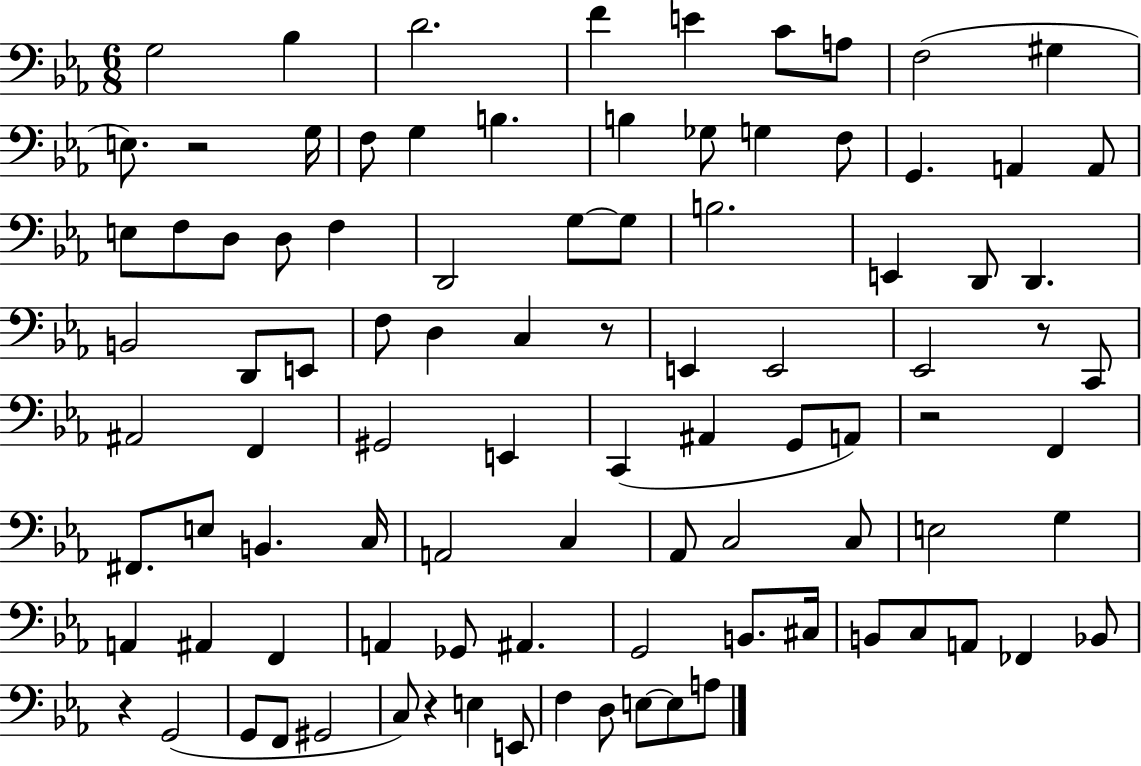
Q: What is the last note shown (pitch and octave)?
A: A3